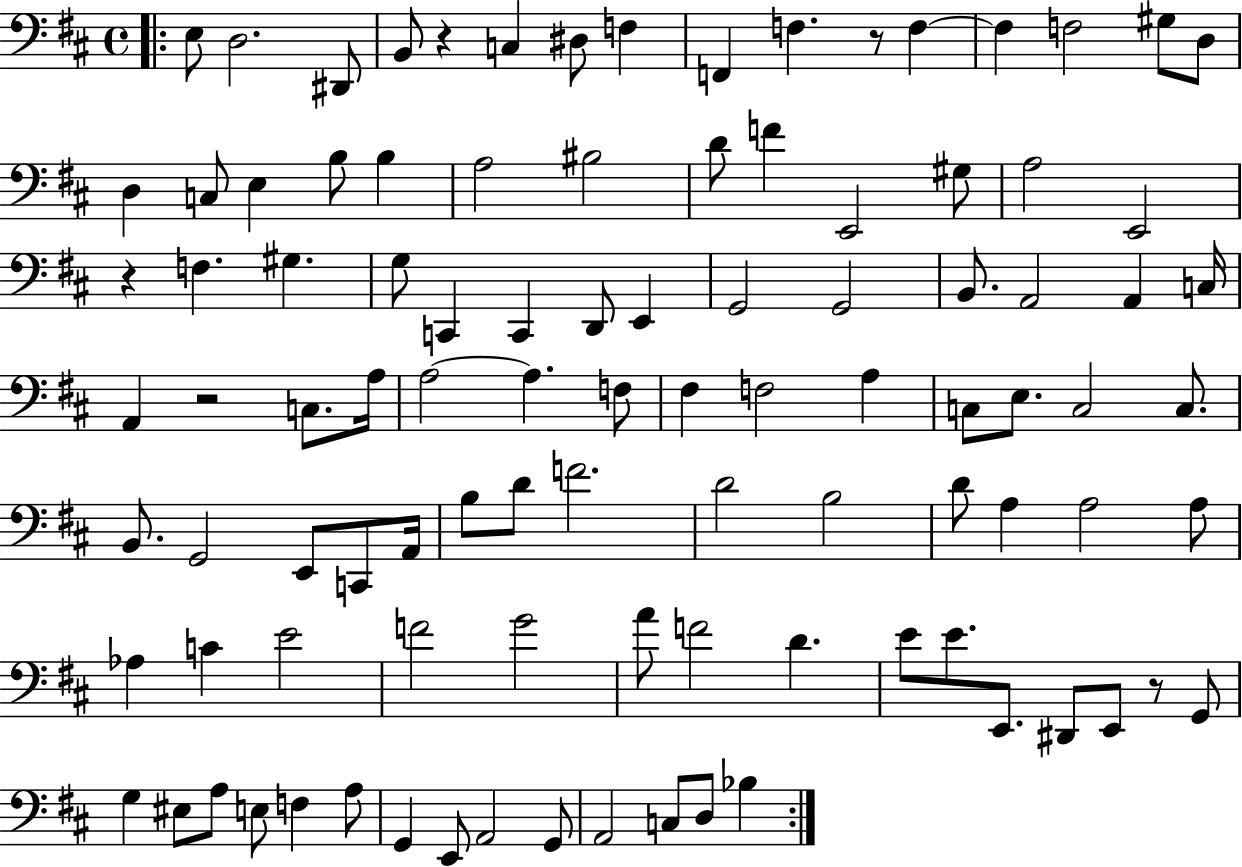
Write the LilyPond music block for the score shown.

{
  \clef bass
  \time 4/4
  \defaultTimeSignature
  \key d \major
  \repeat volta 2 { \bar ".|:" e8 d2. dis,8 | b,8 r4 c4 dis8 f4 | f,4 f4. r8 f4~ | f4 f2 gis8 d8 | \break d4 c8 e4 b8 b4 | a2 bis2 | d'8 f'4 e,2 gis8 | a2 e,2 | \break r4 f4. gis4. | g8 c,4 c,4 d,8 e,4 | g,2 g,2 | b,8. a,2 a,4 c16 | \break a,4 r2 c8. a16 | a2~ a4. f8 | fis4 f2 a4 | c8 e8. c2 c8. | \break b,8. g,2 e,8 c,8 a,16 | b8 d'8 f'2. | d'2 b2 | d'8 a4 a2 a8 | \break aes4 c'4 e'2 | f'2 g'2 | a'8 f'2 d'4. | e'8 e'8. e,8. dis,8 e,8 r8 g,8 | \break g4 eis8 a8 e8 f4 a8 | g,4 e,8 a,2 g,8 | a,2 c8 d8 bes4 | }
}